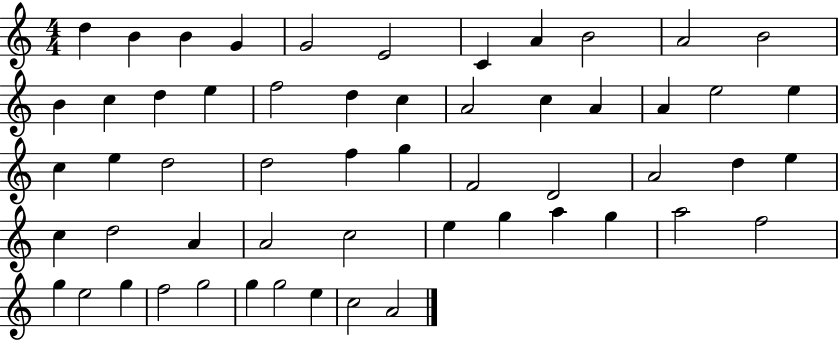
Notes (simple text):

D5/q B4/q B4/q G4/q G4/h E4/h C4/q A4/q B4/h A4/h B4/h B4/q C5/q D5/q E5/q F5/h D5/q C5/q A4/h C5/q A4/q A4/q E5/h E5/q C5/q E5/q D5/h D5/h F5/q G5/q F4/h D4/h A4/h D5/q E5/q C5/q D5/h A4/q A4/h C5/h E5/q G5/q A5/q G5/q A5/h F5/h G5/q E5/h G5/q F5/h G5/h G5/q G5/h E5/q C5/h A4/h